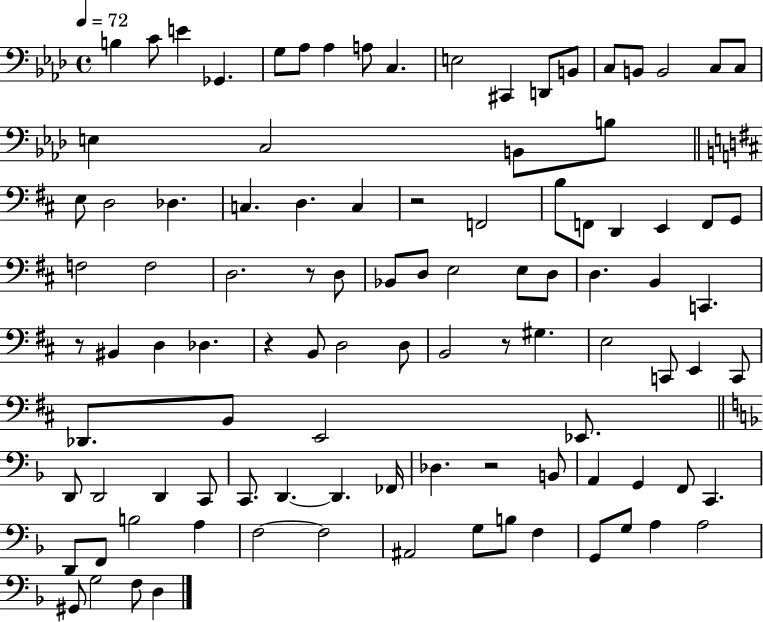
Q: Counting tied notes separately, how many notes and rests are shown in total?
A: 101